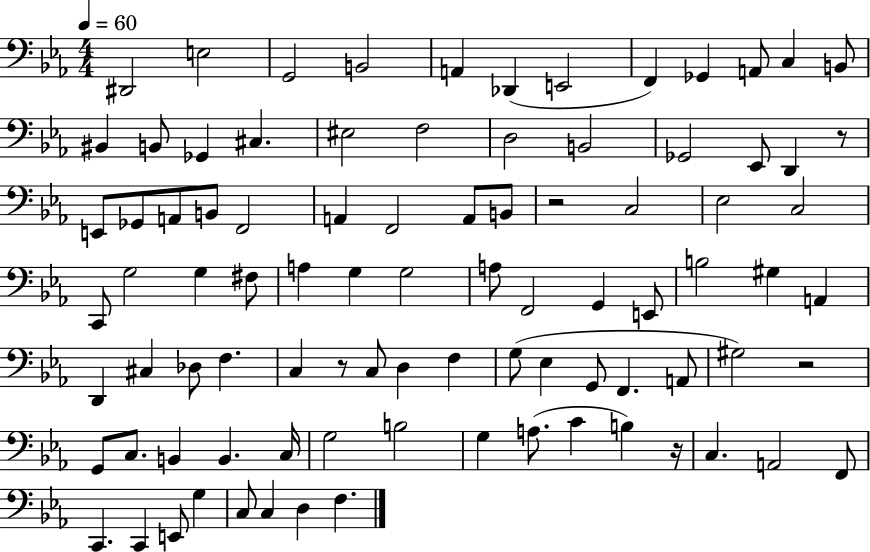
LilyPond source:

{
  \clef bass
  \numericTimeSignature
  \time 4/4
  \key ees \major
  \tempo 4 = 60
  dis,2 e2 | g,2 b,2 | a,4 des,4( e,2 | f,4) ges,4 a,8 c4 b,8 | \break bis,4 b,8 ges,4 cis4. | eis2 f2 | d2 b,2 | ges,2 ees,8 d,4 r8 | \break e,8 ges,8 a,8 b,8 f,2 | a,4 f,2 a,8 b,8 | r2 c2 | ees2 c2 | \break c,8 g2 g4 fis8 | a4 g4 g2 | a8 f,2 g,4 e,8 | b2 gis4 a,4 | \break d,4 cis4 des8 f4. | c4 r8 c8 d4 f4 | g8( ees4 g,8 f,4. a,8 | gis2) r2 | \break g,8 c8. b,4 b,4. c16 | g2 b2 | g4 a8.( c'4 b4) r16 | c4. a,2 f,8 | \break c,4. c,4 e,8 g4 | c8 c4 d4 f4. | \bar "|."
}